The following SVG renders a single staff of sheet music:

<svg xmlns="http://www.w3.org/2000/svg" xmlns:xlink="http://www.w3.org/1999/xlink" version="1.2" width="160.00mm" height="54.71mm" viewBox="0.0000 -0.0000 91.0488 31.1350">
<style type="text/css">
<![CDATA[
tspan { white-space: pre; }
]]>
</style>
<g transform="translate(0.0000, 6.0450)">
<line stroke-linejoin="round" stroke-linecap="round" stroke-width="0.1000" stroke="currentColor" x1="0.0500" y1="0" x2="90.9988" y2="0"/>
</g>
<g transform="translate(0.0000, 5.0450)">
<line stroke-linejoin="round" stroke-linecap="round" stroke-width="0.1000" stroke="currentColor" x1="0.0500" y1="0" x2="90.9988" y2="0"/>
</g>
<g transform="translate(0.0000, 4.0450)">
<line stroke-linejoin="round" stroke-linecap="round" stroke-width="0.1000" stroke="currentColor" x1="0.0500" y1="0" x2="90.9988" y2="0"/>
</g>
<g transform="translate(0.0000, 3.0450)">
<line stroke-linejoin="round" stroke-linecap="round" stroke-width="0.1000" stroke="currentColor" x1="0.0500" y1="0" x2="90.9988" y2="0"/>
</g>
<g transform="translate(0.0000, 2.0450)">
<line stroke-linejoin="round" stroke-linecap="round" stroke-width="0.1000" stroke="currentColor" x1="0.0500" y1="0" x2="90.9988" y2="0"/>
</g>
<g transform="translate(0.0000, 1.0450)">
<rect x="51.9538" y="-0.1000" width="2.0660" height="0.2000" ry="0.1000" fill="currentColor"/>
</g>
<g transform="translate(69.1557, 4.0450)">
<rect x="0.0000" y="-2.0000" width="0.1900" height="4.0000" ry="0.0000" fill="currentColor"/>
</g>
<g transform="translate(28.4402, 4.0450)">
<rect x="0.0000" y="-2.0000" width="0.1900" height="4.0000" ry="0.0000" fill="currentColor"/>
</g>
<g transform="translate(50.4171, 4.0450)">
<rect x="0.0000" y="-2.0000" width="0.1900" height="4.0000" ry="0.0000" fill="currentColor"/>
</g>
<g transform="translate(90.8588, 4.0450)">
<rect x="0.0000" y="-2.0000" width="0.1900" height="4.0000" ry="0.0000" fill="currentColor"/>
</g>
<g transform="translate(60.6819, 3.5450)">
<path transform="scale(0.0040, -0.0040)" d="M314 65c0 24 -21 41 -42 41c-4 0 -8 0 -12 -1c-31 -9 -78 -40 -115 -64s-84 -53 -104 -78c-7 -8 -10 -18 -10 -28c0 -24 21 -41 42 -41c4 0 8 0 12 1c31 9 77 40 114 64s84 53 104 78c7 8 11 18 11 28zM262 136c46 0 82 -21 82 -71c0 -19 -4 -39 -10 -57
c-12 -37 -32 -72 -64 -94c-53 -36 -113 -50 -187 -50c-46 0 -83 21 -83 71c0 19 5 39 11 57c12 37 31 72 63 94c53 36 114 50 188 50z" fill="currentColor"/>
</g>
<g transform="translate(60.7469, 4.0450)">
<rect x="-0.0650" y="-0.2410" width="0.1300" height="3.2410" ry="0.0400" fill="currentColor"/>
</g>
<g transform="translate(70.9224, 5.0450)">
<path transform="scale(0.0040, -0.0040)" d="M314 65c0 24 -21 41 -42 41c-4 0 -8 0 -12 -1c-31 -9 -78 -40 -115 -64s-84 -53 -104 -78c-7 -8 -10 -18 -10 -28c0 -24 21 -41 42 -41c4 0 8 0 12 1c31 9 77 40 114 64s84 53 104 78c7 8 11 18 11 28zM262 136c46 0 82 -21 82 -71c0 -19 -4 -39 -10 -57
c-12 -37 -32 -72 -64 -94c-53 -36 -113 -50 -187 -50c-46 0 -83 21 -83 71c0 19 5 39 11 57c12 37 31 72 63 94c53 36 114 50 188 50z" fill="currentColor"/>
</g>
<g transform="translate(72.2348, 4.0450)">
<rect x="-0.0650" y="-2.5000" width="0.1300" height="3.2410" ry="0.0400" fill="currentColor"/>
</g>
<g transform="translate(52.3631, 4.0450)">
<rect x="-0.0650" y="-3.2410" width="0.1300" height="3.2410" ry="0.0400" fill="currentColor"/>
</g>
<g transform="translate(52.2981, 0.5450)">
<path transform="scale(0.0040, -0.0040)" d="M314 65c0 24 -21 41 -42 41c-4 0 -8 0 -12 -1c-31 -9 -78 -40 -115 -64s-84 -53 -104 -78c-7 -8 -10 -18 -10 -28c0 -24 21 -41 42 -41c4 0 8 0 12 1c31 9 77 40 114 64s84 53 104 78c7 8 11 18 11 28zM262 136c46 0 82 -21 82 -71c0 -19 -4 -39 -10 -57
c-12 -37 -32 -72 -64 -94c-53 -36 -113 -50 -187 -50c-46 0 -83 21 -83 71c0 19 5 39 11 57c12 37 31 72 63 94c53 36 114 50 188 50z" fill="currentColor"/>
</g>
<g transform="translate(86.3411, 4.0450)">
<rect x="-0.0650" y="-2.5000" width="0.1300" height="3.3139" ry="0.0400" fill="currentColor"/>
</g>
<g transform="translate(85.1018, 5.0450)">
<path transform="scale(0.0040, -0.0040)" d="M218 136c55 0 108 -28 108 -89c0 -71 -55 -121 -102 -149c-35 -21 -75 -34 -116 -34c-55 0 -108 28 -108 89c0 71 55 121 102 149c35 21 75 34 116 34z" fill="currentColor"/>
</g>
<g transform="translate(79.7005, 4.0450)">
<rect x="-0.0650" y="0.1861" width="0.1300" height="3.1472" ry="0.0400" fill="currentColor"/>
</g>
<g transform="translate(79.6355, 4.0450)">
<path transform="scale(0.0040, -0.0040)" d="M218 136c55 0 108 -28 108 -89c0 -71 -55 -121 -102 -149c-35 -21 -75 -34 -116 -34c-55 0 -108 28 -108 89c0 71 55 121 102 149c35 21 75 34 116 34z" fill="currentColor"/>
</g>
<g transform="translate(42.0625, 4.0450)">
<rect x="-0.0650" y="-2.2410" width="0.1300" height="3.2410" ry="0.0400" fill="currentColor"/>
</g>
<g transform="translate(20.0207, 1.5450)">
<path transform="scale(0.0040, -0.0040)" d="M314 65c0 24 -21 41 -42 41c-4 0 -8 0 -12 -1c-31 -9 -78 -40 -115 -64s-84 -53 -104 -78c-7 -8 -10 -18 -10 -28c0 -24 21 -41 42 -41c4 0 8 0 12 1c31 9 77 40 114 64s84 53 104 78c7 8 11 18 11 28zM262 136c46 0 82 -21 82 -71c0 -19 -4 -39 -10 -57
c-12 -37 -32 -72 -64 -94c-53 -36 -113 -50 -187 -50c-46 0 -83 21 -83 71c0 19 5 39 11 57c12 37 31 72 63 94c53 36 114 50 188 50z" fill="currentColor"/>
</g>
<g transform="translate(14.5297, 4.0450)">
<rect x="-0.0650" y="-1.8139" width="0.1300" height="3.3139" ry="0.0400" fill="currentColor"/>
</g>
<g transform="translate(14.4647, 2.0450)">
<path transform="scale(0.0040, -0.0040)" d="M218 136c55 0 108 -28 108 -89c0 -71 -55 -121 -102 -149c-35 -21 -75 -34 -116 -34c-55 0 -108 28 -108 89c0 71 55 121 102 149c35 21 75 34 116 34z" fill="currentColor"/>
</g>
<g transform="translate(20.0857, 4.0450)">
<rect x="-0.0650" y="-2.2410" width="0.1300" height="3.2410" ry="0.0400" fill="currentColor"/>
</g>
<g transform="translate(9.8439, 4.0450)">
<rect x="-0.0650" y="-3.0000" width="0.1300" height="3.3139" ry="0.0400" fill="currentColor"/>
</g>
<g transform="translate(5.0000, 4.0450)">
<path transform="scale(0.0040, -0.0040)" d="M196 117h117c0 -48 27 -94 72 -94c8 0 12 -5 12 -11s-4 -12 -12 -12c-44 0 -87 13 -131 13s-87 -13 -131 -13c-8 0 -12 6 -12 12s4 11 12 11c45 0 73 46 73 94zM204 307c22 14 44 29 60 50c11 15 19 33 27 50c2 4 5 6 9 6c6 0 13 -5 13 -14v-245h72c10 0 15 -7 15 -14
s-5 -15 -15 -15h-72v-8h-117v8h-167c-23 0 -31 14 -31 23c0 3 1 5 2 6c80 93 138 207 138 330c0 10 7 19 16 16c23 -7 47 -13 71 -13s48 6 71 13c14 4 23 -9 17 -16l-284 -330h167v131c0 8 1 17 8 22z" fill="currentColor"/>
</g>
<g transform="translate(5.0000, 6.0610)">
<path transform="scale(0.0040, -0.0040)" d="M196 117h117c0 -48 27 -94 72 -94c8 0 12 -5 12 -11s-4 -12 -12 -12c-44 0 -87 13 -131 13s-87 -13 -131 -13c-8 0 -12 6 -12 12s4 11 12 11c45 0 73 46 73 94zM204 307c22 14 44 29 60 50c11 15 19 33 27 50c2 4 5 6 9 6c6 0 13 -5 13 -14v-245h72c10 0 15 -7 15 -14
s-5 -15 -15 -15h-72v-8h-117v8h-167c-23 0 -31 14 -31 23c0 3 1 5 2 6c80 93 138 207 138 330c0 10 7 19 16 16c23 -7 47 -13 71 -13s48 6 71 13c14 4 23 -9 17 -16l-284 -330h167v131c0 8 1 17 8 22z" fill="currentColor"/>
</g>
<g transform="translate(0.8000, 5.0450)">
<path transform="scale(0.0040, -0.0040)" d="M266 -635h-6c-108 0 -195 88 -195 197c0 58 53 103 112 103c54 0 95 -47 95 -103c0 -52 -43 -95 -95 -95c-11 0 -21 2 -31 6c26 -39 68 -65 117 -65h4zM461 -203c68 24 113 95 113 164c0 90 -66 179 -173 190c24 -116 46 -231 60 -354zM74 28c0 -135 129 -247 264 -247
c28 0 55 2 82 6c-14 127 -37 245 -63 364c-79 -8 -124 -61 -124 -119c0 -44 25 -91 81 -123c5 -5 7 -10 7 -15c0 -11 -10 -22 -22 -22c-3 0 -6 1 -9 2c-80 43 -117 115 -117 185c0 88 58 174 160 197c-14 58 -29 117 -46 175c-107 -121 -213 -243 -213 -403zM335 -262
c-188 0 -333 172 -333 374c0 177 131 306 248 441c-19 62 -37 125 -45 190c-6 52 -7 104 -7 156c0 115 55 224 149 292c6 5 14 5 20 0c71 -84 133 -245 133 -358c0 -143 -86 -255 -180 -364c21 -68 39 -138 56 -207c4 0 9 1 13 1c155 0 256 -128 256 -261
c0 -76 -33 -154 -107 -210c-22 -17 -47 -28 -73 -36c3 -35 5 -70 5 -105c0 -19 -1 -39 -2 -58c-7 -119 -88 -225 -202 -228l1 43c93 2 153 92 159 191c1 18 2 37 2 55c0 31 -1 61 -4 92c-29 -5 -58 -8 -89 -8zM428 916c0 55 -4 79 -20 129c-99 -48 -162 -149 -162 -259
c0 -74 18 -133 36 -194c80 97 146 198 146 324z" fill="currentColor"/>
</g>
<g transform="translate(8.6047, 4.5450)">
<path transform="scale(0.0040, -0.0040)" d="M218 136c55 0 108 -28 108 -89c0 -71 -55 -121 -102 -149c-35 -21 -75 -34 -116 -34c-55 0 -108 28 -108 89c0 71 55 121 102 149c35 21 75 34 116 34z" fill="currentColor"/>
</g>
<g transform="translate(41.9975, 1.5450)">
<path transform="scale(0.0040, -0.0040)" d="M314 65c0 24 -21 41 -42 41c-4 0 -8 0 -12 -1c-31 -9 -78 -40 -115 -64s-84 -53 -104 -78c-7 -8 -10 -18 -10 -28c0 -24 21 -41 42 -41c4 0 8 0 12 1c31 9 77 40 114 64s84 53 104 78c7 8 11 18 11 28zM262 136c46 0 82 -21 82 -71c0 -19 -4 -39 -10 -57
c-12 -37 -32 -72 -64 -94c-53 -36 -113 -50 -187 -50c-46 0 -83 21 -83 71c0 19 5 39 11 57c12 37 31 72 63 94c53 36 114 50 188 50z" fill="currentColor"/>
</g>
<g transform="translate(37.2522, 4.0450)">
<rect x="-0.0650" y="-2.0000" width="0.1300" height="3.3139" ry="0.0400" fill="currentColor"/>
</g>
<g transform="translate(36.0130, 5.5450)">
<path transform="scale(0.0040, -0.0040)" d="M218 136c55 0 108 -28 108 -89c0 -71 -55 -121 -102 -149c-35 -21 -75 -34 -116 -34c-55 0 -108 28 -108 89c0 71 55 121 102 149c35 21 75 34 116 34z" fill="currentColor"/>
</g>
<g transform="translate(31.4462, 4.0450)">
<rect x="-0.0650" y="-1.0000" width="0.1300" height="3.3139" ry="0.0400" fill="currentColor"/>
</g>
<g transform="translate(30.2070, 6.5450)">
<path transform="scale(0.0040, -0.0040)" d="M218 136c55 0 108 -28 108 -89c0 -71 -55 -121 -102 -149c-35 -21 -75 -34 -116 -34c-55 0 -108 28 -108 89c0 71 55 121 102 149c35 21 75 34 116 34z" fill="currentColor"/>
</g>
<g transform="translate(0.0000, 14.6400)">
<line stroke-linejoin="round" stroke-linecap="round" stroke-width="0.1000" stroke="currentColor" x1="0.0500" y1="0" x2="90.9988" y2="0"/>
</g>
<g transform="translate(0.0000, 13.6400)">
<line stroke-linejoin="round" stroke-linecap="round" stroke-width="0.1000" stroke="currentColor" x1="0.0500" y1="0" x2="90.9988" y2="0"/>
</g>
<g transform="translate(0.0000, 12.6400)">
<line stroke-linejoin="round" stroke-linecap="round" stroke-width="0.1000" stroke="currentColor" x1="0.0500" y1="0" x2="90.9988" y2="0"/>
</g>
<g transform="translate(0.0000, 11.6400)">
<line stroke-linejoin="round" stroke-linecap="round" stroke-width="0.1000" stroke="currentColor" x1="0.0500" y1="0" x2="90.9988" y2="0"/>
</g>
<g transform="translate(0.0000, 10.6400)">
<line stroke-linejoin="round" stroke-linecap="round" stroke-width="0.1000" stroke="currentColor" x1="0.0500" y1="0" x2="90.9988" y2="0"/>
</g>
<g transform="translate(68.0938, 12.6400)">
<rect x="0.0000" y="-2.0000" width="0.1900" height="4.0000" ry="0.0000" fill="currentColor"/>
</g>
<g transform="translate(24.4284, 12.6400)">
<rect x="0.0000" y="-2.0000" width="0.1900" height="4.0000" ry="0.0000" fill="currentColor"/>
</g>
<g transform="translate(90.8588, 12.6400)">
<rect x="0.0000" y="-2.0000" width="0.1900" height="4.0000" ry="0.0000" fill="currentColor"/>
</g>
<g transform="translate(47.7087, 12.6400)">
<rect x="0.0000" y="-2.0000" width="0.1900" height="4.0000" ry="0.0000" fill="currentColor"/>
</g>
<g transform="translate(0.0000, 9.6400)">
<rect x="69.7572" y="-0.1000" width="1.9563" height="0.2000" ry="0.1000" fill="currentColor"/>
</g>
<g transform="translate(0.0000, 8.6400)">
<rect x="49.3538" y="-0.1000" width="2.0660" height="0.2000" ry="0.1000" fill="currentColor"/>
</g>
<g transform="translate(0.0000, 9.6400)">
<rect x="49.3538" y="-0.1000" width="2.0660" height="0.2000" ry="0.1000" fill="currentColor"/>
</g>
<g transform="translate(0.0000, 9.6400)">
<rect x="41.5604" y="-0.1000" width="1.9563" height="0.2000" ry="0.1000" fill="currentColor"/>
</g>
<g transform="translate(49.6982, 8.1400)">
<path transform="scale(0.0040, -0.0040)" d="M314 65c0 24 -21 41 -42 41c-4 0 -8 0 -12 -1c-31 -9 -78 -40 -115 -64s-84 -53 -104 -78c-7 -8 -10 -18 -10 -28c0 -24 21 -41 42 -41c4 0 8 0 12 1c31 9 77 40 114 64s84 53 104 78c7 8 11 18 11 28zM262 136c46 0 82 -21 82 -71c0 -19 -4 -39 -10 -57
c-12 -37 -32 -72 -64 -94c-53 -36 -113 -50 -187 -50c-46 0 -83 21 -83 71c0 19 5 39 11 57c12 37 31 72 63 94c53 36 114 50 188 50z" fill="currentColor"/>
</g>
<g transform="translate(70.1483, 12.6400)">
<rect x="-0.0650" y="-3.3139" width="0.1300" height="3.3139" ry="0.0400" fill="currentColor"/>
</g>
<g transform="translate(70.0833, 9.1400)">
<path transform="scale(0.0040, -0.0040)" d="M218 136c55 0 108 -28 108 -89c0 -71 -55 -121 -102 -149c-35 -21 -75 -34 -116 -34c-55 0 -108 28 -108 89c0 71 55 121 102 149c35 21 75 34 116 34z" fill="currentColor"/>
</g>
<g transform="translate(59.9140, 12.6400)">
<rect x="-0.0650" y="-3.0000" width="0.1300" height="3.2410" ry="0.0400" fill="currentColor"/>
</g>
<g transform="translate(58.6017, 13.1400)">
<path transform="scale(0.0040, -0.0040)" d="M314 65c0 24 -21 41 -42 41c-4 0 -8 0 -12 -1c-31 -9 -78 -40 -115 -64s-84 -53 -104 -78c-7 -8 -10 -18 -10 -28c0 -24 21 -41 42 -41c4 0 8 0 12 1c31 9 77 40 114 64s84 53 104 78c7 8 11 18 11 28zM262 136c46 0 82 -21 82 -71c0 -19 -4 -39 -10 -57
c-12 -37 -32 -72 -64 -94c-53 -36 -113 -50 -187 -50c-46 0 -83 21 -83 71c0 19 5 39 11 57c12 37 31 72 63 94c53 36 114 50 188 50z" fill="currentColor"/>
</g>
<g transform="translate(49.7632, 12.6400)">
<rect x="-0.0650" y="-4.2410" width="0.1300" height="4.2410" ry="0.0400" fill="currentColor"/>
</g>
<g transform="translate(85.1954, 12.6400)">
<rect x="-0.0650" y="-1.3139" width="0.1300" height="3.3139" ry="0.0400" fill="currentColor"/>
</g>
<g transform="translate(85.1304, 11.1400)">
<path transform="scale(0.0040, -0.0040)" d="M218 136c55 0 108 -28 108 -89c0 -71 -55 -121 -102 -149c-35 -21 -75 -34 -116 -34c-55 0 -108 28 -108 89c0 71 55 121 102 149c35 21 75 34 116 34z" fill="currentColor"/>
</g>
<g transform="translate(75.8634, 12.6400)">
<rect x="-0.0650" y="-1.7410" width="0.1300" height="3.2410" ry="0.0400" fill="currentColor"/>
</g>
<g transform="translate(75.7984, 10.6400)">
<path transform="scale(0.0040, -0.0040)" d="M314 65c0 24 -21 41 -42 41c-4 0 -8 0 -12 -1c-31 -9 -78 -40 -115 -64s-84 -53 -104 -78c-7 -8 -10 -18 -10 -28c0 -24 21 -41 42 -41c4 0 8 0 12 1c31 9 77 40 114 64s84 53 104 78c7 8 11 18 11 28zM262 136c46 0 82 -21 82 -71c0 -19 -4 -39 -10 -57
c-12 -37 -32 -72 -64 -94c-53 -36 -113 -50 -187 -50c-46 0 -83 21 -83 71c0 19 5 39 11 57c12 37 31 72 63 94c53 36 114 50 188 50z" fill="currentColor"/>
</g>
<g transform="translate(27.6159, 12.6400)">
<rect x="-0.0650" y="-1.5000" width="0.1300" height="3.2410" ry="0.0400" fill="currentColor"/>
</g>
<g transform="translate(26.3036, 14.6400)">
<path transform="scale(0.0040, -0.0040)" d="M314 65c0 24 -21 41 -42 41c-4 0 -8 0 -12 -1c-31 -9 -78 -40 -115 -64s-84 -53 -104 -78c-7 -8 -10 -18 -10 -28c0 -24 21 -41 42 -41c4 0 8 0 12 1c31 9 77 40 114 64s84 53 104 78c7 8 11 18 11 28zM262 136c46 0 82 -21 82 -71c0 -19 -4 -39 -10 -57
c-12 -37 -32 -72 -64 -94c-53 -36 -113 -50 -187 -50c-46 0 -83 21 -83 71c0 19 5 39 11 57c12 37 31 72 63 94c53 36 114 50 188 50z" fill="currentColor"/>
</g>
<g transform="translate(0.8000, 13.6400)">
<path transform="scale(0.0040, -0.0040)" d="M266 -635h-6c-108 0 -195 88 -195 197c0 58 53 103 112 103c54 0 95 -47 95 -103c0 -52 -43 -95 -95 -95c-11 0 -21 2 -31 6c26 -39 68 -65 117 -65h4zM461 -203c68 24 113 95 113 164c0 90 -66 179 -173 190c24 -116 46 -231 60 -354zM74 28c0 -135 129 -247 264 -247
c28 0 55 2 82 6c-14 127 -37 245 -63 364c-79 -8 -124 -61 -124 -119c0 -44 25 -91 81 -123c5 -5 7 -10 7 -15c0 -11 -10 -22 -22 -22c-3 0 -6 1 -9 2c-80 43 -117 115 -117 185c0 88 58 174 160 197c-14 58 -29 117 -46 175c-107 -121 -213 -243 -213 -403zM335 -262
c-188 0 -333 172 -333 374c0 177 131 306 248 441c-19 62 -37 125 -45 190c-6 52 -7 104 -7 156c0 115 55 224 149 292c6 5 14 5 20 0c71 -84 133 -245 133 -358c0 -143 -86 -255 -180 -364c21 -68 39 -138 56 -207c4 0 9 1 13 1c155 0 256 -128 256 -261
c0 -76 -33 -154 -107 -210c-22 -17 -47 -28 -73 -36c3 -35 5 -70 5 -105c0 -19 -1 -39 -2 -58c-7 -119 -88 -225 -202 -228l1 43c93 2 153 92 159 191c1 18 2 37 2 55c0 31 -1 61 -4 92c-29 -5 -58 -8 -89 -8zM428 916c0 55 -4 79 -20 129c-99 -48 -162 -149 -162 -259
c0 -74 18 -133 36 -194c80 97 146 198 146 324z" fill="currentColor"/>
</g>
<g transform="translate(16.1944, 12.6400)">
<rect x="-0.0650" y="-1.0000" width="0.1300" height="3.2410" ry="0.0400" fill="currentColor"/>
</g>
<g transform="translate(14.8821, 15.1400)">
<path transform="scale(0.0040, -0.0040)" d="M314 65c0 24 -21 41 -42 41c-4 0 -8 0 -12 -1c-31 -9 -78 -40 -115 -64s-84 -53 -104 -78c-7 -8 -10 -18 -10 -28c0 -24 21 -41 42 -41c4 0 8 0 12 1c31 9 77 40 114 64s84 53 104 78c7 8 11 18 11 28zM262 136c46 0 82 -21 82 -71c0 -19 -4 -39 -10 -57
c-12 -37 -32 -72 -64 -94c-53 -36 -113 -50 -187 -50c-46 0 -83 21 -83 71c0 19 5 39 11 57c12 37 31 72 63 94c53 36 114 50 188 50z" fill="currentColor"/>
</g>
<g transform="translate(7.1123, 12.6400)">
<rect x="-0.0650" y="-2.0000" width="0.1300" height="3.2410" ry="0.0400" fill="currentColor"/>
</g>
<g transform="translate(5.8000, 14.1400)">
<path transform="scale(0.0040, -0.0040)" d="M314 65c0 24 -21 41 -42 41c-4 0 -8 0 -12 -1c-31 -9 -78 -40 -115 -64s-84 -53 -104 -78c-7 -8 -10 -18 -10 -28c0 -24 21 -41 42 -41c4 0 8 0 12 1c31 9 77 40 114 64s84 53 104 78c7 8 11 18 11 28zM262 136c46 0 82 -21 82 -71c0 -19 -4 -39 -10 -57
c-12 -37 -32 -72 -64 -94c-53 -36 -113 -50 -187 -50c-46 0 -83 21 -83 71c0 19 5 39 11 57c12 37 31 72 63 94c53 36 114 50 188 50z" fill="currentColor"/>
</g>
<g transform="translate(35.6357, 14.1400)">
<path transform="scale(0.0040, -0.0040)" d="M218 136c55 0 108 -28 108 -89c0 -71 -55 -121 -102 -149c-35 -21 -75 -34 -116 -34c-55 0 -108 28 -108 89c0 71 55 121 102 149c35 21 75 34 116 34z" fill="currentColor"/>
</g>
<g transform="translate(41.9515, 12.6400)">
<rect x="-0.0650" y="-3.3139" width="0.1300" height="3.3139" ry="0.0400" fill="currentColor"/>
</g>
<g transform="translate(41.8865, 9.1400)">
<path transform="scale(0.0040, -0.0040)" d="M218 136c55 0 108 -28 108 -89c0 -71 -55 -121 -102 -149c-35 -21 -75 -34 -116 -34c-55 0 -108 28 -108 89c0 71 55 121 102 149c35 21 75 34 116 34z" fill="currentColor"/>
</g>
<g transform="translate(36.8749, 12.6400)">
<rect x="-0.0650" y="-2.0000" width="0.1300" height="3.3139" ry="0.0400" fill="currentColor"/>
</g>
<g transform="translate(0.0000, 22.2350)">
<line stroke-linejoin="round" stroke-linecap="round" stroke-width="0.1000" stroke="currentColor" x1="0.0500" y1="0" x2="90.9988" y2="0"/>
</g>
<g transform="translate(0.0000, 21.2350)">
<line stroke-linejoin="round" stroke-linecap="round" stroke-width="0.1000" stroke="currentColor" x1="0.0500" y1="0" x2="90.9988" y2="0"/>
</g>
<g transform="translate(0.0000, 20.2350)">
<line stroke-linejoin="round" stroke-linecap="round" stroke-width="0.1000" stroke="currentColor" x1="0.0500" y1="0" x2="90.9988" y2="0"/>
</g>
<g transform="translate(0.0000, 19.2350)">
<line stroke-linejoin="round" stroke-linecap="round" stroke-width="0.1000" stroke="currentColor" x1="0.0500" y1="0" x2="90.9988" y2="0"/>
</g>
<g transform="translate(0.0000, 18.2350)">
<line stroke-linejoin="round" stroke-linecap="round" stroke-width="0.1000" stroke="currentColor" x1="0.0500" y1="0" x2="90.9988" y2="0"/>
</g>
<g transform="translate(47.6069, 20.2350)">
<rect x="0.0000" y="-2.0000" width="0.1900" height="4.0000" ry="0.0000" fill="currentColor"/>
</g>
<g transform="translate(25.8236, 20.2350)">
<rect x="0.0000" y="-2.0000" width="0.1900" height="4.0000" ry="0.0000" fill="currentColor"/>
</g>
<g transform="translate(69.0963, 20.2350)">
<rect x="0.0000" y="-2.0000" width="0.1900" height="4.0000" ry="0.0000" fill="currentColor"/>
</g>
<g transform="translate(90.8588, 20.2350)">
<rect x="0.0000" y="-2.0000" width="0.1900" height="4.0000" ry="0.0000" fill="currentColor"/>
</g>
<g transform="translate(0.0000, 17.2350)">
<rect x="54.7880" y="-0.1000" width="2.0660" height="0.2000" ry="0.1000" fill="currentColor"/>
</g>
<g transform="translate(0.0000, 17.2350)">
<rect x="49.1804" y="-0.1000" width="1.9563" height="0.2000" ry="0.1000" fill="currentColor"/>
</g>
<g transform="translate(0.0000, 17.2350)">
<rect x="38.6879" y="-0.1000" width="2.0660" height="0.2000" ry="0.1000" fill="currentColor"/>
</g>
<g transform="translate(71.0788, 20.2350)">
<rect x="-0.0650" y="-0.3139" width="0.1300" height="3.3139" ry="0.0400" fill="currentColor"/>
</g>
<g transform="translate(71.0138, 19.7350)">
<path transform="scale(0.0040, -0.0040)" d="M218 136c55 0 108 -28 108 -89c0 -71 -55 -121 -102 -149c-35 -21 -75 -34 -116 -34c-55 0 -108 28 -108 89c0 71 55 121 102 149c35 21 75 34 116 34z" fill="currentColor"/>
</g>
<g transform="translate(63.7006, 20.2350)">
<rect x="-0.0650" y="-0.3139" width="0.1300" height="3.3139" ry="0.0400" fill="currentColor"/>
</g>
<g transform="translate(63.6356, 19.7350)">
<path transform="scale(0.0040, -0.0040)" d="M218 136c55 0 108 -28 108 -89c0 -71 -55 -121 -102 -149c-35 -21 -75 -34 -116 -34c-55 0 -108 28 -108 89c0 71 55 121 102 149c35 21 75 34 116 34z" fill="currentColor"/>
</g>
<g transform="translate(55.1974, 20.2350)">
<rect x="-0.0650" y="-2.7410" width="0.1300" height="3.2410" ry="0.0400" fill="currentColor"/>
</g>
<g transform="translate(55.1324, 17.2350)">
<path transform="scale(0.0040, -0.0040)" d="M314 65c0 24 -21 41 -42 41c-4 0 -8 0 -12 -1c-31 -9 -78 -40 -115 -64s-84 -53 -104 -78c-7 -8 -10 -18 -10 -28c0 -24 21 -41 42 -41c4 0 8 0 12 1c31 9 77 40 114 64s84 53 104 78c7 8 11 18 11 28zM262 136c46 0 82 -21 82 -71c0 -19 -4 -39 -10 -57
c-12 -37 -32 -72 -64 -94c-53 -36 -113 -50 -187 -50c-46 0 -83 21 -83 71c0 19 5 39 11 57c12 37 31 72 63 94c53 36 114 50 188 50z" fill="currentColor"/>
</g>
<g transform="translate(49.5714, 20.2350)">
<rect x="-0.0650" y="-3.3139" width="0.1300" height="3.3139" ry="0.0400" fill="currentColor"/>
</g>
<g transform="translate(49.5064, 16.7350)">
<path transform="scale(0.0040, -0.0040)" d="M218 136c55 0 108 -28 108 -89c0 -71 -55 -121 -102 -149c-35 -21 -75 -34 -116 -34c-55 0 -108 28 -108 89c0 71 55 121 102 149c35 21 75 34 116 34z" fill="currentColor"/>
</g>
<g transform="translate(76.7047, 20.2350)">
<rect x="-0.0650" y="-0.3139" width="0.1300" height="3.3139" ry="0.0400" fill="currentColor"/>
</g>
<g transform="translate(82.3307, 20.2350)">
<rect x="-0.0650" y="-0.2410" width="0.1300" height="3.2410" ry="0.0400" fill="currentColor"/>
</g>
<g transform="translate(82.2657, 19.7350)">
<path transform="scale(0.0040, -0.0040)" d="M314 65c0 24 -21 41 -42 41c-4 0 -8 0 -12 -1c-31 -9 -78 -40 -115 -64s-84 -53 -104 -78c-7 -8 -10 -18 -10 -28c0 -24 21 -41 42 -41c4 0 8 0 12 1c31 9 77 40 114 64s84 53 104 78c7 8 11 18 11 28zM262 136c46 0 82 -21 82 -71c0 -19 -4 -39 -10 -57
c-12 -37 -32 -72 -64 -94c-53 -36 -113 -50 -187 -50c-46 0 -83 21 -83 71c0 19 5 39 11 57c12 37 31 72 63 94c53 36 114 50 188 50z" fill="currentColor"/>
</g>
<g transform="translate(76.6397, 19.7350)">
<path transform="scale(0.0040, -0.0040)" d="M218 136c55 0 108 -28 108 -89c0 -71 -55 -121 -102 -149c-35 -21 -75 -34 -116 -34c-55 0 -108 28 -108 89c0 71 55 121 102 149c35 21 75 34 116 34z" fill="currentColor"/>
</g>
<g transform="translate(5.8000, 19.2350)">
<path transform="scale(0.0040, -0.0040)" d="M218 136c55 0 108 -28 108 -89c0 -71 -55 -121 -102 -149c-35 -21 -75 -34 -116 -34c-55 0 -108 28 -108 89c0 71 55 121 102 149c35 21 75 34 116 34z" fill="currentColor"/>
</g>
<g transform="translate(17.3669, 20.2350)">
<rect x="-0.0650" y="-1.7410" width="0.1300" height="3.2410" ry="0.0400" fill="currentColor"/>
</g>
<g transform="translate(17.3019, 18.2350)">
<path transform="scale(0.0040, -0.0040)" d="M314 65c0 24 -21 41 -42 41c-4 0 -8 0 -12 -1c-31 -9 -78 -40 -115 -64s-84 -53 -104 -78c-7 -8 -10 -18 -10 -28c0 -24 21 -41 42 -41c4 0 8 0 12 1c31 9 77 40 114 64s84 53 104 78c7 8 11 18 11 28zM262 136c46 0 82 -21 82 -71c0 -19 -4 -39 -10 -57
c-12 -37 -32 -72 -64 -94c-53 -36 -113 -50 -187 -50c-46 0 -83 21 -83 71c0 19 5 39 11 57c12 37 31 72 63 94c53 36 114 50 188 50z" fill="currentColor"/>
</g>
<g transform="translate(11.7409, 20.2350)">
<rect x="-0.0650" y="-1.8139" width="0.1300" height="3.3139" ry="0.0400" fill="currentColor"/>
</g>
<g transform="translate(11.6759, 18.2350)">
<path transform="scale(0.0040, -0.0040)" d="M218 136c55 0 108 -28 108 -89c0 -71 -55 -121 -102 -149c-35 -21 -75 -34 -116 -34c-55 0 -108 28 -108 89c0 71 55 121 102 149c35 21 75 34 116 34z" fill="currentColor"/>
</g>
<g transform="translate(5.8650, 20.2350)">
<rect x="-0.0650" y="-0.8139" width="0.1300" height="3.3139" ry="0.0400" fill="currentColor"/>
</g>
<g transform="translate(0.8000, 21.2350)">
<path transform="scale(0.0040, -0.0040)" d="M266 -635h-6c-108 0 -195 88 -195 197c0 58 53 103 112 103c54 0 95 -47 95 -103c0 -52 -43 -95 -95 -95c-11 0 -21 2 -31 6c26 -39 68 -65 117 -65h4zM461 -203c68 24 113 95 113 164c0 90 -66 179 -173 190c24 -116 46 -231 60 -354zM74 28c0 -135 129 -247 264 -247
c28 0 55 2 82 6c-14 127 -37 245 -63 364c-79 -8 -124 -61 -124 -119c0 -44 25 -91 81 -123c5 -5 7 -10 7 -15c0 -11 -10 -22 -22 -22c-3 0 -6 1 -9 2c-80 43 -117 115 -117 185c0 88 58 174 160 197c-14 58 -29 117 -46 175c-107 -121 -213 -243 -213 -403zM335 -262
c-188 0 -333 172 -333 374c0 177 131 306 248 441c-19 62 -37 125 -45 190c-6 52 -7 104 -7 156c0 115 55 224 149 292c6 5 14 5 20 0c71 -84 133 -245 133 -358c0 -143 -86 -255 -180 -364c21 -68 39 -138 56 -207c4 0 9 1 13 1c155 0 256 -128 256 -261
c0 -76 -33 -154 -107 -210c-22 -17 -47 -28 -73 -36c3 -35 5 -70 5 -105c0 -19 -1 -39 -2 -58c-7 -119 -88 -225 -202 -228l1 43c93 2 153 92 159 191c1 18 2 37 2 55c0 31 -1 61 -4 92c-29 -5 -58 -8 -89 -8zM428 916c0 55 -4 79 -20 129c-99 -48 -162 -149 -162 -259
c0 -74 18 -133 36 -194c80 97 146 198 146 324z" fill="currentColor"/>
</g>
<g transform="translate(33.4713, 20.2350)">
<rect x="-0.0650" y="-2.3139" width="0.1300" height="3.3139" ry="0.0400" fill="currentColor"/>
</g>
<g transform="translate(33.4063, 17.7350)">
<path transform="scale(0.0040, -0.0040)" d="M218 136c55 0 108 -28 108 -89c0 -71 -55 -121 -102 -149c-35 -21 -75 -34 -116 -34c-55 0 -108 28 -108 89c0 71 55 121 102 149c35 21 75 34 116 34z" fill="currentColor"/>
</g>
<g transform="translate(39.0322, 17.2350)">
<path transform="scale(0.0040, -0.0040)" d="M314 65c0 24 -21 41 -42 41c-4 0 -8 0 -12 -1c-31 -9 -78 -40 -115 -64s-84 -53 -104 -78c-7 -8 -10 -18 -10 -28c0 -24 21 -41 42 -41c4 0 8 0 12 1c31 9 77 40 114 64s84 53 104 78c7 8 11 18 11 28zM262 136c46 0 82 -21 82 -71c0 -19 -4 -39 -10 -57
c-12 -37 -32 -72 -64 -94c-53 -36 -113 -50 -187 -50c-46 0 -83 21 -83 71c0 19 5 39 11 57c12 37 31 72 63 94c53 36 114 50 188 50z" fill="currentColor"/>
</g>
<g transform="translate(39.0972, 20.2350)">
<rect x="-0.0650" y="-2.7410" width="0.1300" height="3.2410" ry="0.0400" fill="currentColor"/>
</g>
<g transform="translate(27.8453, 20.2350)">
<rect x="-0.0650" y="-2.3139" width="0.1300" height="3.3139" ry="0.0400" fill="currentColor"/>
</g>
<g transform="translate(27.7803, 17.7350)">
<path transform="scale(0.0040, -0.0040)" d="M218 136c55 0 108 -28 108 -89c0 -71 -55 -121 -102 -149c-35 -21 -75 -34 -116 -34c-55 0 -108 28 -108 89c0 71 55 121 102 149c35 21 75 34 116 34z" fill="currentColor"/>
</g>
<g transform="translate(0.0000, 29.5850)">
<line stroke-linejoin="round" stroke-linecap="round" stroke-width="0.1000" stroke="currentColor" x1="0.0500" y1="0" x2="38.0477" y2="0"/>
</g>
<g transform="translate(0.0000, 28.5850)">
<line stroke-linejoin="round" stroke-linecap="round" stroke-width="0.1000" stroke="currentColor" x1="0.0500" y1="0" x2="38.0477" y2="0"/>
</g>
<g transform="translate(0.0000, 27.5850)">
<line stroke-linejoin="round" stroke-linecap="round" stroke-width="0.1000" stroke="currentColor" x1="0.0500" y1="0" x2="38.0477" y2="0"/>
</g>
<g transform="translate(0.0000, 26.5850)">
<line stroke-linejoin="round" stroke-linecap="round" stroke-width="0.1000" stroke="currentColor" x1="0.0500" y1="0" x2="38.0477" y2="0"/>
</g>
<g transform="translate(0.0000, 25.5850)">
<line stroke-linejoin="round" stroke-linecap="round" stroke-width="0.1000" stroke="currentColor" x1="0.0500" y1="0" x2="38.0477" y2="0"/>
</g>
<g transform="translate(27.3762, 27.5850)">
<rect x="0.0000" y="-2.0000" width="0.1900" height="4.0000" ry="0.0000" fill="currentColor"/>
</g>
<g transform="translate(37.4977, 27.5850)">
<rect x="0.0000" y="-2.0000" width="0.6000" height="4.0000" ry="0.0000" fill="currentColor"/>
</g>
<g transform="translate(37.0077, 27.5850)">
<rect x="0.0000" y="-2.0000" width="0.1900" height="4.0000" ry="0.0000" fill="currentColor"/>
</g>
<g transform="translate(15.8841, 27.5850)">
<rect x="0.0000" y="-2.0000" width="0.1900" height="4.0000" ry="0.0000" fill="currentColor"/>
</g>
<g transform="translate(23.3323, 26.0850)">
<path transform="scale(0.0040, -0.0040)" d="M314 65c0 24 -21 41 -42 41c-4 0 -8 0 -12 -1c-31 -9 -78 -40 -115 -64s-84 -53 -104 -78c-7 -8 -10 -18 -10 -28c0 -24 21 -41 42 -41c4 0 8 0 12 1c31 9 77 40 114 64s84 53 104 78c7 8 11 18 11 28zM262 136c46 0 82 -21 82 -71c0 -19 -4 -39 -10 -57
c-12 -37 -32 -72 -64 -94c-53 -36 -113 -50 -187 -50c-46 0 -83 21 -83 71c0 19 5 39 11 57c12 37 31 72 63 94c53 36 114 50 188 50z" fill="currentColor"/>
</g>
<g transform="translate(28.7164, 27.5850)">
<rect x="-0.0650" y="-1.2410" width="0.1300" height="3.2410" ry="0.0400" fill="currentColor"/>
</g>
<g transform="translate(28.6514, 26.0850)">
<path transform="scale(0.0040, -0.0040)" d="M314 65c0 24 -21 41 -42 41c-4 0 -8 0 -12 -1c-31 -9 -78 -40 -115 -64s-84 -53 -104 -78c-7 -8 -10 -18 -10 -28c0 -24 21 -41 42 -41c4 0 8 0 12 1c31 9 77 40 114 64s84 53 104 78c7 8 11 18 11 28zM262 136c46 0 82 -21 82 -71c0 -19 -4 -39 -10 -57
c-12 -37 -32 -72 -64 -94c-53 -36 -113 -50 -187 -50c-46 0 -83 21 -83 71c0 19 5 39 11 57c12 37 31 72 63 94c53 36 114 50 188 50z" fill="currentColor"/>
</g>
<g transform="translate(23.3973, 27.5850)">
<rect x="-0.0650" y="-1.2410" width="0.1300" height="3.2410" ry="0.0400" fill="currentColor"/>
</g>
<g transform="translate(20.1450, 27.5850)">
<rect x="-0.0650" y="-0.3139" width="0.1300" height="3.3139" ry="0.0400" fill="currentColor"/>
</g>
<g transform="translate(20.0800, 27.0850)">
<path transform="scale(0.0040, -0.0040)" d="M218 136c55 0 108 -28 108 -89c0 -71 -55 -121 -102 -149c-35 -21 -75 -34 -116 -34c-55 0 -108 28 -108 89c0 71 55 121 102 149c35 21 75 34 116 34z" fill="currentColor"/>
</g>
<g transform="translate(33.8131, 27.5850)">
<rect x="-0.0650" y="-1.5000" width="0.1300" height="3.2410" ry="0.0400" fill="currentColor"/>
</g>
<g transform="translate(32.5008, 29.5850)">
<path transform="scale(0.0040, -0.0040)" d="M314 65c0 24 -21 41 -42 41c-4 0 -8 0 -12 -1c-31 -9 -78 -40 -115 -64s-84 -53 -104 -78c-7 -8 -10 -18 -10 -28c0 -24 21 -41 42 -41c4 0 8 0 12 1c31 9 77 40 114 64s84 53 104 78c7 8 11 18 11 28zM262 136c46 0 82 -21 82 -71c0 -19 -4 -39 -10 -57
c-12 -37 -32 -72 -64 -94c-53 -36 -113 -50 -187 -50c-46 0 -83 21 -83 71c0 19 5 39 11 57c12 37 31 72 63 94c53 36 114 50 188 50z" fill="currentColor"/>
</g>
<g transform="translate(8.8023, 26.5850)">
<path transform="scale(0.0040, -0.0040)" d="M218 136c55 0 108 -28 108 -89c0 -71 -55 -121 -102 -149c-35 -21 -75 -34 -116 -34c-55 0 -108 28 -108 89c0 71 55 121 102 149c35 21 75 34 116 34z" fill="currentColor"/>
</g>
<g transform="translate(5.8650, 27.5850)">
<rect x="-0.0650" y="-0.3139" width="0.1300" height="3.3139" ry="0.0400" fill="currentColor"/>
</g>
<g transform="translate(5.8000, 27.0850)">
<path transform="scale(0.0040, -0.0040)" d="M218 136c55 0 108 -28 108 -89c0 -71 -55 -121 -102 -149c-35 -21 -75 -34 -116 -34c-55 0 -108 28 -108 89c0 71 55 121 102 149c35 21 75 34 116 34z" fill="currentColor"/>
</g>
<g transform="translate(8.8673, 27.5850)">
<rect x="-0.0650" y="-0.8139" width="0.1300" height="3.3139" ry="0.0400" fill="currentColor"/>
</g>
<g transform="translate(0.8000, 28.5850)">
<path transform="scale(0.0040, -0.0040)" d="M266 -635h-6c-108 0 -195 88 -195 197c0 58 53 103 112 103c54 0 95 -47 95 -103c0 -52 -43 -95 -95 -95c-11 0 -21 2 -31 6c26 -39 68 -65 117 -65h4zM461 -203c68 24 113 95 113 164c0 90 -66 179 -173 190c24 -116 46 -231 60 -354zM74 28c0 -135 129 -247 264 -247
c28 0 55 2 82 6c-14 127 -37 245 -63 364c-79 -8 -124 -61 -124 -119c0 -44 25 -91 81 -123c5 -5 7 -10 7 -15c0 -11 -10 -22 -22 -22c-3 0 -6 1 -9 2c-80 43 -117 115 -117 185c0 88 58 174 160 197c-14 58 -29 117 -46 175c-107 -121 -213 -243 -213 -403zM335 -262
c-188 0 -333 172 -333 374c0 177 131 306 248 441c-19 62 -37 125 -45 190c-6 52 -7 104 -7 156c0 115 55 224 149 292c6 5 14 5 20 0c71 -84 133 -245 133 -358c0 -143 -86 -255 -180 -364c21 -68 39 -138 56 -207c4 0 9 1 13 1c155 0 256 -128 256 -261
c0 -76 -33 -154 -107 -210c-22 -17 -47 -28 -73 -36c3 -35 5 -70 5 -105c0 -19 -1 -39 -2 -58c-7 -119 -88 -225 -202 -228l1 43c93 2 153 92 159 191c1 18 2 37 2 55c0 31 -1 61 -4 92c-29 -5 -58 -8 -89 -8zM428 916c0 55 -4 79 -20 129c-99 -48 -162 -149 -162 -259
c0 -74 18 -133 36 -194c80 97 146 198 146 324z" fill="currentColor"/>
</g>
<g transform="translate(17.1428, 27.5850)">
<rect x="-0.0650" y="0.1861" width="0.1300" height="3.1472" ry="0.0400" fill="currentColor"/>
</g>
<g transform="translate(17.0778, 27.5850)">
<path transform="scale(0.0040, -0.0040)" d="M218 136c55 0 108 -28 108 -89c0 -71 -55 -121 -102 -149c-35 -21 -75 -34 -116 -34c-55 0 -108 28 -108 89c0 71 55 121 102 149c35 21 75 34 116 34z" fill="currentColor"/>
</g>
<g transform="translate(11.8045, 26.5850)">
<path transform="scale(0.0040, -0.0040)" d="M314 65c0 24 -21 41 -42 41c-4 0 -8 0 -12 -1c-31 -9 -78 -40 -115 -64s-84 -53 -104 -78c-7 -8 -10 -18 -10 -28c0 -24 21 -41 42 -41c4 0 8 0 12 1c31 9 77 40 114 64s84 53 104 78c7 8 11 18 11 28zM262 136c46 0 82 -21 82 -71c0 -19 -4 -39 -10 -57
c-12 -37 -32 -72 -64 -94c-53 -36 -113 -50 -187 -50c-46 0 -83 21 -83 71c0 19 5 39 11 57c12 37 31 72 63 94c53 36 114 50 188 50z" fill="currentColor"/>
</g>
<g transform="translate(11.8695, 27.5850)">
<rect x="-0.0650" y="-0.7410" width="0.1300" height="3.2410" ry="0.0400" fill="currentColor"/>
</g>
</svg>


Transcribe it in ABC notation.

X:1
T:
M:4/4
L:1/8
K:C
A2 f2 g4 | D2 F2 g4 | b4 c4 | G4 B2 G2 |
F4 D4 | E4 F2 b2 | d'4 A4 | b2 f4 e2 |
d2 f2 f4 | g2 g2 a4 | b2 a4 c2 | c2 c2 c4 |
c2 d2 d4 | B2 c2 e4 | e4 E4 |]